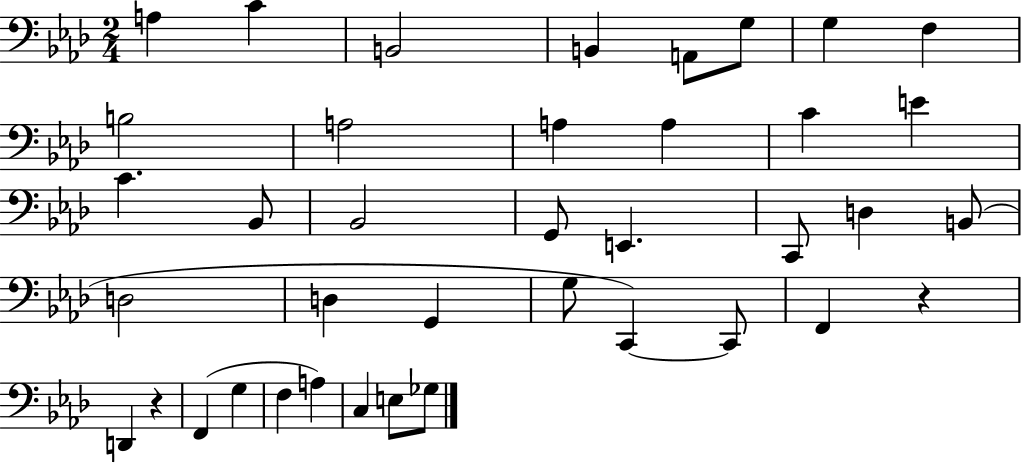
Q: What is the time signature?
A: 2/4